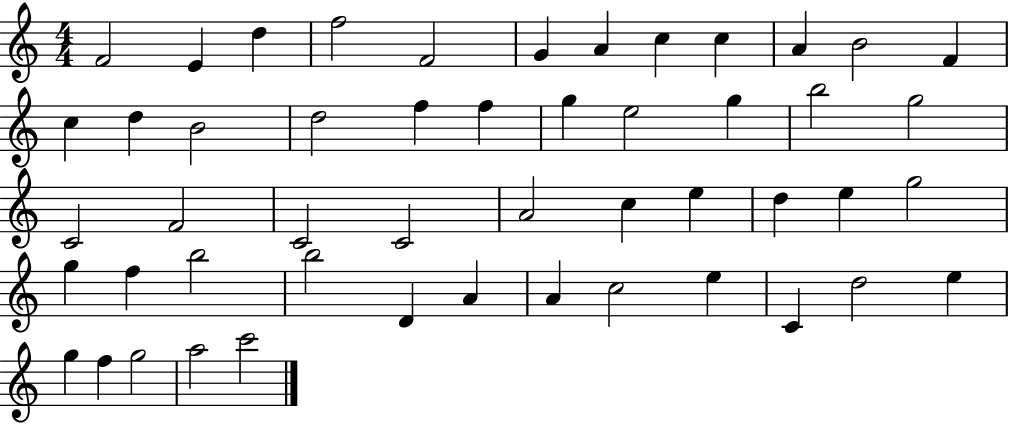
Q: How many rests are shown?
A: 0